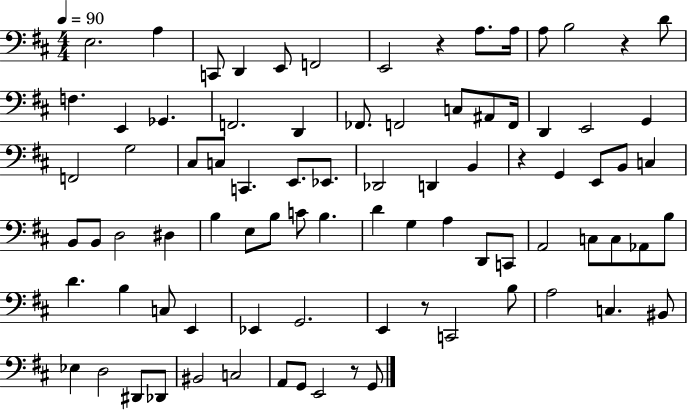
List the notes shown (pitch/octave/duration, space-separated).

E3/h. A3/q C2/e D2/q E2/e F2/h E2/h R/q A3/e. A3/s A3/e B3/h R/q D4/e F3/q. E2/q Gb2/q. F2/h. D2/q Fb2/e. F2/h C3/e A#2/e F2/s D2/q E2/h G2/q F2/h G3/h C#3/e C3/e C2/q. E2/e. Eb2/e. Db2/h D2/q B2/q R/q G2/q E2/e B2/e C3/q B2/e B2/e D3/h D#3/q B3/q E3/e B3/e C4/e B3/q. D4/q G3/q A3/q D2/e C2/e A2/h C3/e C3/e Ab2/e B3/e D4/q. B3/q C3/e E2/q Eb2/q G2/h. E2/q R/e C2/h B3/e A3/h C3/q. B#2/e Eb3/q D3/h D#2/e Db2/e B#2/h C3/h A2/e G2/e E2/h R/e G2/e